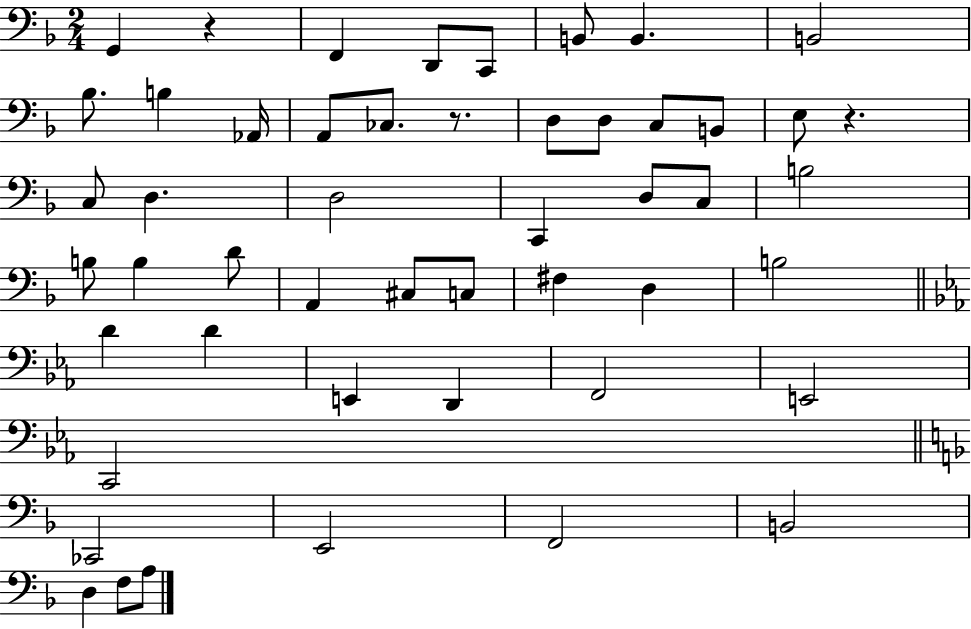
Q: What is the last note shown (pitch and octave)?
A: A3